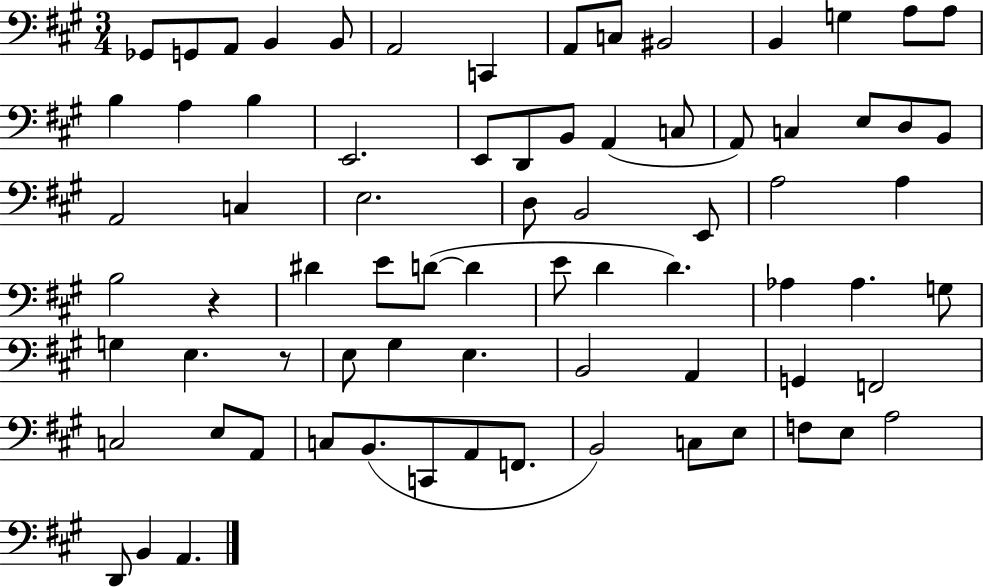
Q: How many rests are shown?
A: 2